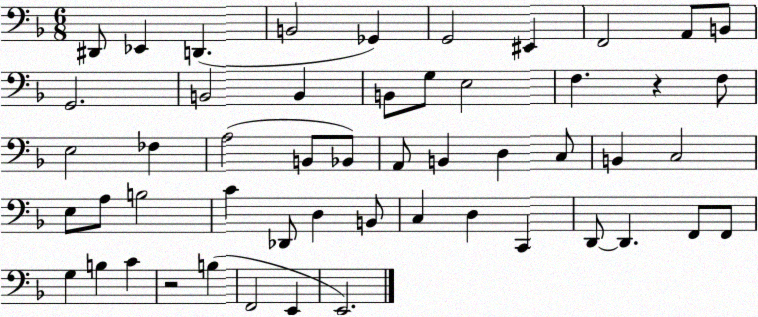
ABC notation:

X:1
T:
M:6/8
L:1/8
K:F clef=bass
^D,, _E,,2 (=D,,3 | =B,,4 _G,,2) | G,,4 ^E,,2 | F,,4 A,, =B,, |
G,,6 | =B,,4 =B,,2 | =B,, G, E,4 | F,3 z2 F, |
E,4 _F,2 | (A,4 =B,, _B,,) | A,, =B,,2 D,2 C, | =B,,2 C,4 |
E, A, =B,4 | C2 _D,, =D,2 =B,, | C,2 D,2 C,,2 | D,,- D,,3 F,, F,, |
G,2 =B,2 C2 | z4 (=B,2 | F,,4 E,,2 | E,,6) |]